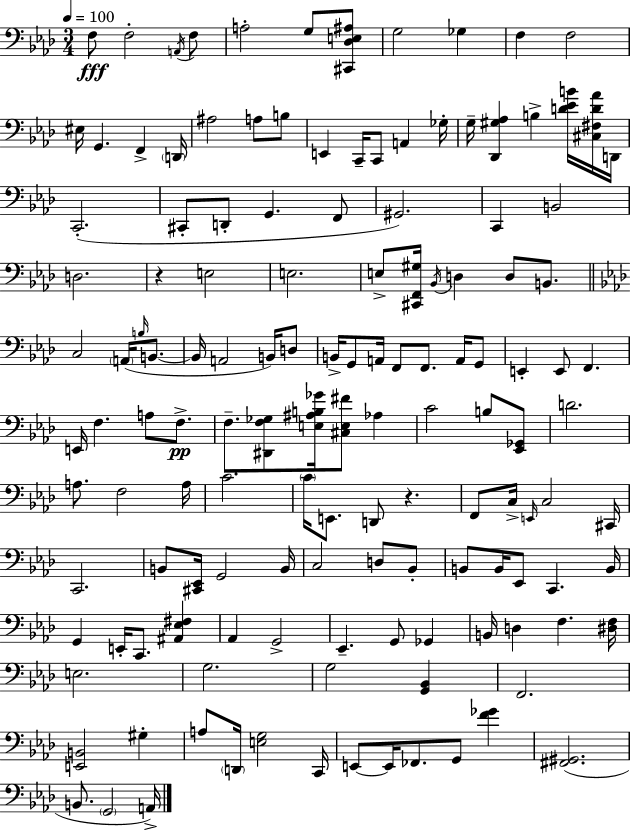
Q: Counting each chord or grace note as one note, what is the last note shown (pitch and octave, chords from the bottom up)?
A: A2